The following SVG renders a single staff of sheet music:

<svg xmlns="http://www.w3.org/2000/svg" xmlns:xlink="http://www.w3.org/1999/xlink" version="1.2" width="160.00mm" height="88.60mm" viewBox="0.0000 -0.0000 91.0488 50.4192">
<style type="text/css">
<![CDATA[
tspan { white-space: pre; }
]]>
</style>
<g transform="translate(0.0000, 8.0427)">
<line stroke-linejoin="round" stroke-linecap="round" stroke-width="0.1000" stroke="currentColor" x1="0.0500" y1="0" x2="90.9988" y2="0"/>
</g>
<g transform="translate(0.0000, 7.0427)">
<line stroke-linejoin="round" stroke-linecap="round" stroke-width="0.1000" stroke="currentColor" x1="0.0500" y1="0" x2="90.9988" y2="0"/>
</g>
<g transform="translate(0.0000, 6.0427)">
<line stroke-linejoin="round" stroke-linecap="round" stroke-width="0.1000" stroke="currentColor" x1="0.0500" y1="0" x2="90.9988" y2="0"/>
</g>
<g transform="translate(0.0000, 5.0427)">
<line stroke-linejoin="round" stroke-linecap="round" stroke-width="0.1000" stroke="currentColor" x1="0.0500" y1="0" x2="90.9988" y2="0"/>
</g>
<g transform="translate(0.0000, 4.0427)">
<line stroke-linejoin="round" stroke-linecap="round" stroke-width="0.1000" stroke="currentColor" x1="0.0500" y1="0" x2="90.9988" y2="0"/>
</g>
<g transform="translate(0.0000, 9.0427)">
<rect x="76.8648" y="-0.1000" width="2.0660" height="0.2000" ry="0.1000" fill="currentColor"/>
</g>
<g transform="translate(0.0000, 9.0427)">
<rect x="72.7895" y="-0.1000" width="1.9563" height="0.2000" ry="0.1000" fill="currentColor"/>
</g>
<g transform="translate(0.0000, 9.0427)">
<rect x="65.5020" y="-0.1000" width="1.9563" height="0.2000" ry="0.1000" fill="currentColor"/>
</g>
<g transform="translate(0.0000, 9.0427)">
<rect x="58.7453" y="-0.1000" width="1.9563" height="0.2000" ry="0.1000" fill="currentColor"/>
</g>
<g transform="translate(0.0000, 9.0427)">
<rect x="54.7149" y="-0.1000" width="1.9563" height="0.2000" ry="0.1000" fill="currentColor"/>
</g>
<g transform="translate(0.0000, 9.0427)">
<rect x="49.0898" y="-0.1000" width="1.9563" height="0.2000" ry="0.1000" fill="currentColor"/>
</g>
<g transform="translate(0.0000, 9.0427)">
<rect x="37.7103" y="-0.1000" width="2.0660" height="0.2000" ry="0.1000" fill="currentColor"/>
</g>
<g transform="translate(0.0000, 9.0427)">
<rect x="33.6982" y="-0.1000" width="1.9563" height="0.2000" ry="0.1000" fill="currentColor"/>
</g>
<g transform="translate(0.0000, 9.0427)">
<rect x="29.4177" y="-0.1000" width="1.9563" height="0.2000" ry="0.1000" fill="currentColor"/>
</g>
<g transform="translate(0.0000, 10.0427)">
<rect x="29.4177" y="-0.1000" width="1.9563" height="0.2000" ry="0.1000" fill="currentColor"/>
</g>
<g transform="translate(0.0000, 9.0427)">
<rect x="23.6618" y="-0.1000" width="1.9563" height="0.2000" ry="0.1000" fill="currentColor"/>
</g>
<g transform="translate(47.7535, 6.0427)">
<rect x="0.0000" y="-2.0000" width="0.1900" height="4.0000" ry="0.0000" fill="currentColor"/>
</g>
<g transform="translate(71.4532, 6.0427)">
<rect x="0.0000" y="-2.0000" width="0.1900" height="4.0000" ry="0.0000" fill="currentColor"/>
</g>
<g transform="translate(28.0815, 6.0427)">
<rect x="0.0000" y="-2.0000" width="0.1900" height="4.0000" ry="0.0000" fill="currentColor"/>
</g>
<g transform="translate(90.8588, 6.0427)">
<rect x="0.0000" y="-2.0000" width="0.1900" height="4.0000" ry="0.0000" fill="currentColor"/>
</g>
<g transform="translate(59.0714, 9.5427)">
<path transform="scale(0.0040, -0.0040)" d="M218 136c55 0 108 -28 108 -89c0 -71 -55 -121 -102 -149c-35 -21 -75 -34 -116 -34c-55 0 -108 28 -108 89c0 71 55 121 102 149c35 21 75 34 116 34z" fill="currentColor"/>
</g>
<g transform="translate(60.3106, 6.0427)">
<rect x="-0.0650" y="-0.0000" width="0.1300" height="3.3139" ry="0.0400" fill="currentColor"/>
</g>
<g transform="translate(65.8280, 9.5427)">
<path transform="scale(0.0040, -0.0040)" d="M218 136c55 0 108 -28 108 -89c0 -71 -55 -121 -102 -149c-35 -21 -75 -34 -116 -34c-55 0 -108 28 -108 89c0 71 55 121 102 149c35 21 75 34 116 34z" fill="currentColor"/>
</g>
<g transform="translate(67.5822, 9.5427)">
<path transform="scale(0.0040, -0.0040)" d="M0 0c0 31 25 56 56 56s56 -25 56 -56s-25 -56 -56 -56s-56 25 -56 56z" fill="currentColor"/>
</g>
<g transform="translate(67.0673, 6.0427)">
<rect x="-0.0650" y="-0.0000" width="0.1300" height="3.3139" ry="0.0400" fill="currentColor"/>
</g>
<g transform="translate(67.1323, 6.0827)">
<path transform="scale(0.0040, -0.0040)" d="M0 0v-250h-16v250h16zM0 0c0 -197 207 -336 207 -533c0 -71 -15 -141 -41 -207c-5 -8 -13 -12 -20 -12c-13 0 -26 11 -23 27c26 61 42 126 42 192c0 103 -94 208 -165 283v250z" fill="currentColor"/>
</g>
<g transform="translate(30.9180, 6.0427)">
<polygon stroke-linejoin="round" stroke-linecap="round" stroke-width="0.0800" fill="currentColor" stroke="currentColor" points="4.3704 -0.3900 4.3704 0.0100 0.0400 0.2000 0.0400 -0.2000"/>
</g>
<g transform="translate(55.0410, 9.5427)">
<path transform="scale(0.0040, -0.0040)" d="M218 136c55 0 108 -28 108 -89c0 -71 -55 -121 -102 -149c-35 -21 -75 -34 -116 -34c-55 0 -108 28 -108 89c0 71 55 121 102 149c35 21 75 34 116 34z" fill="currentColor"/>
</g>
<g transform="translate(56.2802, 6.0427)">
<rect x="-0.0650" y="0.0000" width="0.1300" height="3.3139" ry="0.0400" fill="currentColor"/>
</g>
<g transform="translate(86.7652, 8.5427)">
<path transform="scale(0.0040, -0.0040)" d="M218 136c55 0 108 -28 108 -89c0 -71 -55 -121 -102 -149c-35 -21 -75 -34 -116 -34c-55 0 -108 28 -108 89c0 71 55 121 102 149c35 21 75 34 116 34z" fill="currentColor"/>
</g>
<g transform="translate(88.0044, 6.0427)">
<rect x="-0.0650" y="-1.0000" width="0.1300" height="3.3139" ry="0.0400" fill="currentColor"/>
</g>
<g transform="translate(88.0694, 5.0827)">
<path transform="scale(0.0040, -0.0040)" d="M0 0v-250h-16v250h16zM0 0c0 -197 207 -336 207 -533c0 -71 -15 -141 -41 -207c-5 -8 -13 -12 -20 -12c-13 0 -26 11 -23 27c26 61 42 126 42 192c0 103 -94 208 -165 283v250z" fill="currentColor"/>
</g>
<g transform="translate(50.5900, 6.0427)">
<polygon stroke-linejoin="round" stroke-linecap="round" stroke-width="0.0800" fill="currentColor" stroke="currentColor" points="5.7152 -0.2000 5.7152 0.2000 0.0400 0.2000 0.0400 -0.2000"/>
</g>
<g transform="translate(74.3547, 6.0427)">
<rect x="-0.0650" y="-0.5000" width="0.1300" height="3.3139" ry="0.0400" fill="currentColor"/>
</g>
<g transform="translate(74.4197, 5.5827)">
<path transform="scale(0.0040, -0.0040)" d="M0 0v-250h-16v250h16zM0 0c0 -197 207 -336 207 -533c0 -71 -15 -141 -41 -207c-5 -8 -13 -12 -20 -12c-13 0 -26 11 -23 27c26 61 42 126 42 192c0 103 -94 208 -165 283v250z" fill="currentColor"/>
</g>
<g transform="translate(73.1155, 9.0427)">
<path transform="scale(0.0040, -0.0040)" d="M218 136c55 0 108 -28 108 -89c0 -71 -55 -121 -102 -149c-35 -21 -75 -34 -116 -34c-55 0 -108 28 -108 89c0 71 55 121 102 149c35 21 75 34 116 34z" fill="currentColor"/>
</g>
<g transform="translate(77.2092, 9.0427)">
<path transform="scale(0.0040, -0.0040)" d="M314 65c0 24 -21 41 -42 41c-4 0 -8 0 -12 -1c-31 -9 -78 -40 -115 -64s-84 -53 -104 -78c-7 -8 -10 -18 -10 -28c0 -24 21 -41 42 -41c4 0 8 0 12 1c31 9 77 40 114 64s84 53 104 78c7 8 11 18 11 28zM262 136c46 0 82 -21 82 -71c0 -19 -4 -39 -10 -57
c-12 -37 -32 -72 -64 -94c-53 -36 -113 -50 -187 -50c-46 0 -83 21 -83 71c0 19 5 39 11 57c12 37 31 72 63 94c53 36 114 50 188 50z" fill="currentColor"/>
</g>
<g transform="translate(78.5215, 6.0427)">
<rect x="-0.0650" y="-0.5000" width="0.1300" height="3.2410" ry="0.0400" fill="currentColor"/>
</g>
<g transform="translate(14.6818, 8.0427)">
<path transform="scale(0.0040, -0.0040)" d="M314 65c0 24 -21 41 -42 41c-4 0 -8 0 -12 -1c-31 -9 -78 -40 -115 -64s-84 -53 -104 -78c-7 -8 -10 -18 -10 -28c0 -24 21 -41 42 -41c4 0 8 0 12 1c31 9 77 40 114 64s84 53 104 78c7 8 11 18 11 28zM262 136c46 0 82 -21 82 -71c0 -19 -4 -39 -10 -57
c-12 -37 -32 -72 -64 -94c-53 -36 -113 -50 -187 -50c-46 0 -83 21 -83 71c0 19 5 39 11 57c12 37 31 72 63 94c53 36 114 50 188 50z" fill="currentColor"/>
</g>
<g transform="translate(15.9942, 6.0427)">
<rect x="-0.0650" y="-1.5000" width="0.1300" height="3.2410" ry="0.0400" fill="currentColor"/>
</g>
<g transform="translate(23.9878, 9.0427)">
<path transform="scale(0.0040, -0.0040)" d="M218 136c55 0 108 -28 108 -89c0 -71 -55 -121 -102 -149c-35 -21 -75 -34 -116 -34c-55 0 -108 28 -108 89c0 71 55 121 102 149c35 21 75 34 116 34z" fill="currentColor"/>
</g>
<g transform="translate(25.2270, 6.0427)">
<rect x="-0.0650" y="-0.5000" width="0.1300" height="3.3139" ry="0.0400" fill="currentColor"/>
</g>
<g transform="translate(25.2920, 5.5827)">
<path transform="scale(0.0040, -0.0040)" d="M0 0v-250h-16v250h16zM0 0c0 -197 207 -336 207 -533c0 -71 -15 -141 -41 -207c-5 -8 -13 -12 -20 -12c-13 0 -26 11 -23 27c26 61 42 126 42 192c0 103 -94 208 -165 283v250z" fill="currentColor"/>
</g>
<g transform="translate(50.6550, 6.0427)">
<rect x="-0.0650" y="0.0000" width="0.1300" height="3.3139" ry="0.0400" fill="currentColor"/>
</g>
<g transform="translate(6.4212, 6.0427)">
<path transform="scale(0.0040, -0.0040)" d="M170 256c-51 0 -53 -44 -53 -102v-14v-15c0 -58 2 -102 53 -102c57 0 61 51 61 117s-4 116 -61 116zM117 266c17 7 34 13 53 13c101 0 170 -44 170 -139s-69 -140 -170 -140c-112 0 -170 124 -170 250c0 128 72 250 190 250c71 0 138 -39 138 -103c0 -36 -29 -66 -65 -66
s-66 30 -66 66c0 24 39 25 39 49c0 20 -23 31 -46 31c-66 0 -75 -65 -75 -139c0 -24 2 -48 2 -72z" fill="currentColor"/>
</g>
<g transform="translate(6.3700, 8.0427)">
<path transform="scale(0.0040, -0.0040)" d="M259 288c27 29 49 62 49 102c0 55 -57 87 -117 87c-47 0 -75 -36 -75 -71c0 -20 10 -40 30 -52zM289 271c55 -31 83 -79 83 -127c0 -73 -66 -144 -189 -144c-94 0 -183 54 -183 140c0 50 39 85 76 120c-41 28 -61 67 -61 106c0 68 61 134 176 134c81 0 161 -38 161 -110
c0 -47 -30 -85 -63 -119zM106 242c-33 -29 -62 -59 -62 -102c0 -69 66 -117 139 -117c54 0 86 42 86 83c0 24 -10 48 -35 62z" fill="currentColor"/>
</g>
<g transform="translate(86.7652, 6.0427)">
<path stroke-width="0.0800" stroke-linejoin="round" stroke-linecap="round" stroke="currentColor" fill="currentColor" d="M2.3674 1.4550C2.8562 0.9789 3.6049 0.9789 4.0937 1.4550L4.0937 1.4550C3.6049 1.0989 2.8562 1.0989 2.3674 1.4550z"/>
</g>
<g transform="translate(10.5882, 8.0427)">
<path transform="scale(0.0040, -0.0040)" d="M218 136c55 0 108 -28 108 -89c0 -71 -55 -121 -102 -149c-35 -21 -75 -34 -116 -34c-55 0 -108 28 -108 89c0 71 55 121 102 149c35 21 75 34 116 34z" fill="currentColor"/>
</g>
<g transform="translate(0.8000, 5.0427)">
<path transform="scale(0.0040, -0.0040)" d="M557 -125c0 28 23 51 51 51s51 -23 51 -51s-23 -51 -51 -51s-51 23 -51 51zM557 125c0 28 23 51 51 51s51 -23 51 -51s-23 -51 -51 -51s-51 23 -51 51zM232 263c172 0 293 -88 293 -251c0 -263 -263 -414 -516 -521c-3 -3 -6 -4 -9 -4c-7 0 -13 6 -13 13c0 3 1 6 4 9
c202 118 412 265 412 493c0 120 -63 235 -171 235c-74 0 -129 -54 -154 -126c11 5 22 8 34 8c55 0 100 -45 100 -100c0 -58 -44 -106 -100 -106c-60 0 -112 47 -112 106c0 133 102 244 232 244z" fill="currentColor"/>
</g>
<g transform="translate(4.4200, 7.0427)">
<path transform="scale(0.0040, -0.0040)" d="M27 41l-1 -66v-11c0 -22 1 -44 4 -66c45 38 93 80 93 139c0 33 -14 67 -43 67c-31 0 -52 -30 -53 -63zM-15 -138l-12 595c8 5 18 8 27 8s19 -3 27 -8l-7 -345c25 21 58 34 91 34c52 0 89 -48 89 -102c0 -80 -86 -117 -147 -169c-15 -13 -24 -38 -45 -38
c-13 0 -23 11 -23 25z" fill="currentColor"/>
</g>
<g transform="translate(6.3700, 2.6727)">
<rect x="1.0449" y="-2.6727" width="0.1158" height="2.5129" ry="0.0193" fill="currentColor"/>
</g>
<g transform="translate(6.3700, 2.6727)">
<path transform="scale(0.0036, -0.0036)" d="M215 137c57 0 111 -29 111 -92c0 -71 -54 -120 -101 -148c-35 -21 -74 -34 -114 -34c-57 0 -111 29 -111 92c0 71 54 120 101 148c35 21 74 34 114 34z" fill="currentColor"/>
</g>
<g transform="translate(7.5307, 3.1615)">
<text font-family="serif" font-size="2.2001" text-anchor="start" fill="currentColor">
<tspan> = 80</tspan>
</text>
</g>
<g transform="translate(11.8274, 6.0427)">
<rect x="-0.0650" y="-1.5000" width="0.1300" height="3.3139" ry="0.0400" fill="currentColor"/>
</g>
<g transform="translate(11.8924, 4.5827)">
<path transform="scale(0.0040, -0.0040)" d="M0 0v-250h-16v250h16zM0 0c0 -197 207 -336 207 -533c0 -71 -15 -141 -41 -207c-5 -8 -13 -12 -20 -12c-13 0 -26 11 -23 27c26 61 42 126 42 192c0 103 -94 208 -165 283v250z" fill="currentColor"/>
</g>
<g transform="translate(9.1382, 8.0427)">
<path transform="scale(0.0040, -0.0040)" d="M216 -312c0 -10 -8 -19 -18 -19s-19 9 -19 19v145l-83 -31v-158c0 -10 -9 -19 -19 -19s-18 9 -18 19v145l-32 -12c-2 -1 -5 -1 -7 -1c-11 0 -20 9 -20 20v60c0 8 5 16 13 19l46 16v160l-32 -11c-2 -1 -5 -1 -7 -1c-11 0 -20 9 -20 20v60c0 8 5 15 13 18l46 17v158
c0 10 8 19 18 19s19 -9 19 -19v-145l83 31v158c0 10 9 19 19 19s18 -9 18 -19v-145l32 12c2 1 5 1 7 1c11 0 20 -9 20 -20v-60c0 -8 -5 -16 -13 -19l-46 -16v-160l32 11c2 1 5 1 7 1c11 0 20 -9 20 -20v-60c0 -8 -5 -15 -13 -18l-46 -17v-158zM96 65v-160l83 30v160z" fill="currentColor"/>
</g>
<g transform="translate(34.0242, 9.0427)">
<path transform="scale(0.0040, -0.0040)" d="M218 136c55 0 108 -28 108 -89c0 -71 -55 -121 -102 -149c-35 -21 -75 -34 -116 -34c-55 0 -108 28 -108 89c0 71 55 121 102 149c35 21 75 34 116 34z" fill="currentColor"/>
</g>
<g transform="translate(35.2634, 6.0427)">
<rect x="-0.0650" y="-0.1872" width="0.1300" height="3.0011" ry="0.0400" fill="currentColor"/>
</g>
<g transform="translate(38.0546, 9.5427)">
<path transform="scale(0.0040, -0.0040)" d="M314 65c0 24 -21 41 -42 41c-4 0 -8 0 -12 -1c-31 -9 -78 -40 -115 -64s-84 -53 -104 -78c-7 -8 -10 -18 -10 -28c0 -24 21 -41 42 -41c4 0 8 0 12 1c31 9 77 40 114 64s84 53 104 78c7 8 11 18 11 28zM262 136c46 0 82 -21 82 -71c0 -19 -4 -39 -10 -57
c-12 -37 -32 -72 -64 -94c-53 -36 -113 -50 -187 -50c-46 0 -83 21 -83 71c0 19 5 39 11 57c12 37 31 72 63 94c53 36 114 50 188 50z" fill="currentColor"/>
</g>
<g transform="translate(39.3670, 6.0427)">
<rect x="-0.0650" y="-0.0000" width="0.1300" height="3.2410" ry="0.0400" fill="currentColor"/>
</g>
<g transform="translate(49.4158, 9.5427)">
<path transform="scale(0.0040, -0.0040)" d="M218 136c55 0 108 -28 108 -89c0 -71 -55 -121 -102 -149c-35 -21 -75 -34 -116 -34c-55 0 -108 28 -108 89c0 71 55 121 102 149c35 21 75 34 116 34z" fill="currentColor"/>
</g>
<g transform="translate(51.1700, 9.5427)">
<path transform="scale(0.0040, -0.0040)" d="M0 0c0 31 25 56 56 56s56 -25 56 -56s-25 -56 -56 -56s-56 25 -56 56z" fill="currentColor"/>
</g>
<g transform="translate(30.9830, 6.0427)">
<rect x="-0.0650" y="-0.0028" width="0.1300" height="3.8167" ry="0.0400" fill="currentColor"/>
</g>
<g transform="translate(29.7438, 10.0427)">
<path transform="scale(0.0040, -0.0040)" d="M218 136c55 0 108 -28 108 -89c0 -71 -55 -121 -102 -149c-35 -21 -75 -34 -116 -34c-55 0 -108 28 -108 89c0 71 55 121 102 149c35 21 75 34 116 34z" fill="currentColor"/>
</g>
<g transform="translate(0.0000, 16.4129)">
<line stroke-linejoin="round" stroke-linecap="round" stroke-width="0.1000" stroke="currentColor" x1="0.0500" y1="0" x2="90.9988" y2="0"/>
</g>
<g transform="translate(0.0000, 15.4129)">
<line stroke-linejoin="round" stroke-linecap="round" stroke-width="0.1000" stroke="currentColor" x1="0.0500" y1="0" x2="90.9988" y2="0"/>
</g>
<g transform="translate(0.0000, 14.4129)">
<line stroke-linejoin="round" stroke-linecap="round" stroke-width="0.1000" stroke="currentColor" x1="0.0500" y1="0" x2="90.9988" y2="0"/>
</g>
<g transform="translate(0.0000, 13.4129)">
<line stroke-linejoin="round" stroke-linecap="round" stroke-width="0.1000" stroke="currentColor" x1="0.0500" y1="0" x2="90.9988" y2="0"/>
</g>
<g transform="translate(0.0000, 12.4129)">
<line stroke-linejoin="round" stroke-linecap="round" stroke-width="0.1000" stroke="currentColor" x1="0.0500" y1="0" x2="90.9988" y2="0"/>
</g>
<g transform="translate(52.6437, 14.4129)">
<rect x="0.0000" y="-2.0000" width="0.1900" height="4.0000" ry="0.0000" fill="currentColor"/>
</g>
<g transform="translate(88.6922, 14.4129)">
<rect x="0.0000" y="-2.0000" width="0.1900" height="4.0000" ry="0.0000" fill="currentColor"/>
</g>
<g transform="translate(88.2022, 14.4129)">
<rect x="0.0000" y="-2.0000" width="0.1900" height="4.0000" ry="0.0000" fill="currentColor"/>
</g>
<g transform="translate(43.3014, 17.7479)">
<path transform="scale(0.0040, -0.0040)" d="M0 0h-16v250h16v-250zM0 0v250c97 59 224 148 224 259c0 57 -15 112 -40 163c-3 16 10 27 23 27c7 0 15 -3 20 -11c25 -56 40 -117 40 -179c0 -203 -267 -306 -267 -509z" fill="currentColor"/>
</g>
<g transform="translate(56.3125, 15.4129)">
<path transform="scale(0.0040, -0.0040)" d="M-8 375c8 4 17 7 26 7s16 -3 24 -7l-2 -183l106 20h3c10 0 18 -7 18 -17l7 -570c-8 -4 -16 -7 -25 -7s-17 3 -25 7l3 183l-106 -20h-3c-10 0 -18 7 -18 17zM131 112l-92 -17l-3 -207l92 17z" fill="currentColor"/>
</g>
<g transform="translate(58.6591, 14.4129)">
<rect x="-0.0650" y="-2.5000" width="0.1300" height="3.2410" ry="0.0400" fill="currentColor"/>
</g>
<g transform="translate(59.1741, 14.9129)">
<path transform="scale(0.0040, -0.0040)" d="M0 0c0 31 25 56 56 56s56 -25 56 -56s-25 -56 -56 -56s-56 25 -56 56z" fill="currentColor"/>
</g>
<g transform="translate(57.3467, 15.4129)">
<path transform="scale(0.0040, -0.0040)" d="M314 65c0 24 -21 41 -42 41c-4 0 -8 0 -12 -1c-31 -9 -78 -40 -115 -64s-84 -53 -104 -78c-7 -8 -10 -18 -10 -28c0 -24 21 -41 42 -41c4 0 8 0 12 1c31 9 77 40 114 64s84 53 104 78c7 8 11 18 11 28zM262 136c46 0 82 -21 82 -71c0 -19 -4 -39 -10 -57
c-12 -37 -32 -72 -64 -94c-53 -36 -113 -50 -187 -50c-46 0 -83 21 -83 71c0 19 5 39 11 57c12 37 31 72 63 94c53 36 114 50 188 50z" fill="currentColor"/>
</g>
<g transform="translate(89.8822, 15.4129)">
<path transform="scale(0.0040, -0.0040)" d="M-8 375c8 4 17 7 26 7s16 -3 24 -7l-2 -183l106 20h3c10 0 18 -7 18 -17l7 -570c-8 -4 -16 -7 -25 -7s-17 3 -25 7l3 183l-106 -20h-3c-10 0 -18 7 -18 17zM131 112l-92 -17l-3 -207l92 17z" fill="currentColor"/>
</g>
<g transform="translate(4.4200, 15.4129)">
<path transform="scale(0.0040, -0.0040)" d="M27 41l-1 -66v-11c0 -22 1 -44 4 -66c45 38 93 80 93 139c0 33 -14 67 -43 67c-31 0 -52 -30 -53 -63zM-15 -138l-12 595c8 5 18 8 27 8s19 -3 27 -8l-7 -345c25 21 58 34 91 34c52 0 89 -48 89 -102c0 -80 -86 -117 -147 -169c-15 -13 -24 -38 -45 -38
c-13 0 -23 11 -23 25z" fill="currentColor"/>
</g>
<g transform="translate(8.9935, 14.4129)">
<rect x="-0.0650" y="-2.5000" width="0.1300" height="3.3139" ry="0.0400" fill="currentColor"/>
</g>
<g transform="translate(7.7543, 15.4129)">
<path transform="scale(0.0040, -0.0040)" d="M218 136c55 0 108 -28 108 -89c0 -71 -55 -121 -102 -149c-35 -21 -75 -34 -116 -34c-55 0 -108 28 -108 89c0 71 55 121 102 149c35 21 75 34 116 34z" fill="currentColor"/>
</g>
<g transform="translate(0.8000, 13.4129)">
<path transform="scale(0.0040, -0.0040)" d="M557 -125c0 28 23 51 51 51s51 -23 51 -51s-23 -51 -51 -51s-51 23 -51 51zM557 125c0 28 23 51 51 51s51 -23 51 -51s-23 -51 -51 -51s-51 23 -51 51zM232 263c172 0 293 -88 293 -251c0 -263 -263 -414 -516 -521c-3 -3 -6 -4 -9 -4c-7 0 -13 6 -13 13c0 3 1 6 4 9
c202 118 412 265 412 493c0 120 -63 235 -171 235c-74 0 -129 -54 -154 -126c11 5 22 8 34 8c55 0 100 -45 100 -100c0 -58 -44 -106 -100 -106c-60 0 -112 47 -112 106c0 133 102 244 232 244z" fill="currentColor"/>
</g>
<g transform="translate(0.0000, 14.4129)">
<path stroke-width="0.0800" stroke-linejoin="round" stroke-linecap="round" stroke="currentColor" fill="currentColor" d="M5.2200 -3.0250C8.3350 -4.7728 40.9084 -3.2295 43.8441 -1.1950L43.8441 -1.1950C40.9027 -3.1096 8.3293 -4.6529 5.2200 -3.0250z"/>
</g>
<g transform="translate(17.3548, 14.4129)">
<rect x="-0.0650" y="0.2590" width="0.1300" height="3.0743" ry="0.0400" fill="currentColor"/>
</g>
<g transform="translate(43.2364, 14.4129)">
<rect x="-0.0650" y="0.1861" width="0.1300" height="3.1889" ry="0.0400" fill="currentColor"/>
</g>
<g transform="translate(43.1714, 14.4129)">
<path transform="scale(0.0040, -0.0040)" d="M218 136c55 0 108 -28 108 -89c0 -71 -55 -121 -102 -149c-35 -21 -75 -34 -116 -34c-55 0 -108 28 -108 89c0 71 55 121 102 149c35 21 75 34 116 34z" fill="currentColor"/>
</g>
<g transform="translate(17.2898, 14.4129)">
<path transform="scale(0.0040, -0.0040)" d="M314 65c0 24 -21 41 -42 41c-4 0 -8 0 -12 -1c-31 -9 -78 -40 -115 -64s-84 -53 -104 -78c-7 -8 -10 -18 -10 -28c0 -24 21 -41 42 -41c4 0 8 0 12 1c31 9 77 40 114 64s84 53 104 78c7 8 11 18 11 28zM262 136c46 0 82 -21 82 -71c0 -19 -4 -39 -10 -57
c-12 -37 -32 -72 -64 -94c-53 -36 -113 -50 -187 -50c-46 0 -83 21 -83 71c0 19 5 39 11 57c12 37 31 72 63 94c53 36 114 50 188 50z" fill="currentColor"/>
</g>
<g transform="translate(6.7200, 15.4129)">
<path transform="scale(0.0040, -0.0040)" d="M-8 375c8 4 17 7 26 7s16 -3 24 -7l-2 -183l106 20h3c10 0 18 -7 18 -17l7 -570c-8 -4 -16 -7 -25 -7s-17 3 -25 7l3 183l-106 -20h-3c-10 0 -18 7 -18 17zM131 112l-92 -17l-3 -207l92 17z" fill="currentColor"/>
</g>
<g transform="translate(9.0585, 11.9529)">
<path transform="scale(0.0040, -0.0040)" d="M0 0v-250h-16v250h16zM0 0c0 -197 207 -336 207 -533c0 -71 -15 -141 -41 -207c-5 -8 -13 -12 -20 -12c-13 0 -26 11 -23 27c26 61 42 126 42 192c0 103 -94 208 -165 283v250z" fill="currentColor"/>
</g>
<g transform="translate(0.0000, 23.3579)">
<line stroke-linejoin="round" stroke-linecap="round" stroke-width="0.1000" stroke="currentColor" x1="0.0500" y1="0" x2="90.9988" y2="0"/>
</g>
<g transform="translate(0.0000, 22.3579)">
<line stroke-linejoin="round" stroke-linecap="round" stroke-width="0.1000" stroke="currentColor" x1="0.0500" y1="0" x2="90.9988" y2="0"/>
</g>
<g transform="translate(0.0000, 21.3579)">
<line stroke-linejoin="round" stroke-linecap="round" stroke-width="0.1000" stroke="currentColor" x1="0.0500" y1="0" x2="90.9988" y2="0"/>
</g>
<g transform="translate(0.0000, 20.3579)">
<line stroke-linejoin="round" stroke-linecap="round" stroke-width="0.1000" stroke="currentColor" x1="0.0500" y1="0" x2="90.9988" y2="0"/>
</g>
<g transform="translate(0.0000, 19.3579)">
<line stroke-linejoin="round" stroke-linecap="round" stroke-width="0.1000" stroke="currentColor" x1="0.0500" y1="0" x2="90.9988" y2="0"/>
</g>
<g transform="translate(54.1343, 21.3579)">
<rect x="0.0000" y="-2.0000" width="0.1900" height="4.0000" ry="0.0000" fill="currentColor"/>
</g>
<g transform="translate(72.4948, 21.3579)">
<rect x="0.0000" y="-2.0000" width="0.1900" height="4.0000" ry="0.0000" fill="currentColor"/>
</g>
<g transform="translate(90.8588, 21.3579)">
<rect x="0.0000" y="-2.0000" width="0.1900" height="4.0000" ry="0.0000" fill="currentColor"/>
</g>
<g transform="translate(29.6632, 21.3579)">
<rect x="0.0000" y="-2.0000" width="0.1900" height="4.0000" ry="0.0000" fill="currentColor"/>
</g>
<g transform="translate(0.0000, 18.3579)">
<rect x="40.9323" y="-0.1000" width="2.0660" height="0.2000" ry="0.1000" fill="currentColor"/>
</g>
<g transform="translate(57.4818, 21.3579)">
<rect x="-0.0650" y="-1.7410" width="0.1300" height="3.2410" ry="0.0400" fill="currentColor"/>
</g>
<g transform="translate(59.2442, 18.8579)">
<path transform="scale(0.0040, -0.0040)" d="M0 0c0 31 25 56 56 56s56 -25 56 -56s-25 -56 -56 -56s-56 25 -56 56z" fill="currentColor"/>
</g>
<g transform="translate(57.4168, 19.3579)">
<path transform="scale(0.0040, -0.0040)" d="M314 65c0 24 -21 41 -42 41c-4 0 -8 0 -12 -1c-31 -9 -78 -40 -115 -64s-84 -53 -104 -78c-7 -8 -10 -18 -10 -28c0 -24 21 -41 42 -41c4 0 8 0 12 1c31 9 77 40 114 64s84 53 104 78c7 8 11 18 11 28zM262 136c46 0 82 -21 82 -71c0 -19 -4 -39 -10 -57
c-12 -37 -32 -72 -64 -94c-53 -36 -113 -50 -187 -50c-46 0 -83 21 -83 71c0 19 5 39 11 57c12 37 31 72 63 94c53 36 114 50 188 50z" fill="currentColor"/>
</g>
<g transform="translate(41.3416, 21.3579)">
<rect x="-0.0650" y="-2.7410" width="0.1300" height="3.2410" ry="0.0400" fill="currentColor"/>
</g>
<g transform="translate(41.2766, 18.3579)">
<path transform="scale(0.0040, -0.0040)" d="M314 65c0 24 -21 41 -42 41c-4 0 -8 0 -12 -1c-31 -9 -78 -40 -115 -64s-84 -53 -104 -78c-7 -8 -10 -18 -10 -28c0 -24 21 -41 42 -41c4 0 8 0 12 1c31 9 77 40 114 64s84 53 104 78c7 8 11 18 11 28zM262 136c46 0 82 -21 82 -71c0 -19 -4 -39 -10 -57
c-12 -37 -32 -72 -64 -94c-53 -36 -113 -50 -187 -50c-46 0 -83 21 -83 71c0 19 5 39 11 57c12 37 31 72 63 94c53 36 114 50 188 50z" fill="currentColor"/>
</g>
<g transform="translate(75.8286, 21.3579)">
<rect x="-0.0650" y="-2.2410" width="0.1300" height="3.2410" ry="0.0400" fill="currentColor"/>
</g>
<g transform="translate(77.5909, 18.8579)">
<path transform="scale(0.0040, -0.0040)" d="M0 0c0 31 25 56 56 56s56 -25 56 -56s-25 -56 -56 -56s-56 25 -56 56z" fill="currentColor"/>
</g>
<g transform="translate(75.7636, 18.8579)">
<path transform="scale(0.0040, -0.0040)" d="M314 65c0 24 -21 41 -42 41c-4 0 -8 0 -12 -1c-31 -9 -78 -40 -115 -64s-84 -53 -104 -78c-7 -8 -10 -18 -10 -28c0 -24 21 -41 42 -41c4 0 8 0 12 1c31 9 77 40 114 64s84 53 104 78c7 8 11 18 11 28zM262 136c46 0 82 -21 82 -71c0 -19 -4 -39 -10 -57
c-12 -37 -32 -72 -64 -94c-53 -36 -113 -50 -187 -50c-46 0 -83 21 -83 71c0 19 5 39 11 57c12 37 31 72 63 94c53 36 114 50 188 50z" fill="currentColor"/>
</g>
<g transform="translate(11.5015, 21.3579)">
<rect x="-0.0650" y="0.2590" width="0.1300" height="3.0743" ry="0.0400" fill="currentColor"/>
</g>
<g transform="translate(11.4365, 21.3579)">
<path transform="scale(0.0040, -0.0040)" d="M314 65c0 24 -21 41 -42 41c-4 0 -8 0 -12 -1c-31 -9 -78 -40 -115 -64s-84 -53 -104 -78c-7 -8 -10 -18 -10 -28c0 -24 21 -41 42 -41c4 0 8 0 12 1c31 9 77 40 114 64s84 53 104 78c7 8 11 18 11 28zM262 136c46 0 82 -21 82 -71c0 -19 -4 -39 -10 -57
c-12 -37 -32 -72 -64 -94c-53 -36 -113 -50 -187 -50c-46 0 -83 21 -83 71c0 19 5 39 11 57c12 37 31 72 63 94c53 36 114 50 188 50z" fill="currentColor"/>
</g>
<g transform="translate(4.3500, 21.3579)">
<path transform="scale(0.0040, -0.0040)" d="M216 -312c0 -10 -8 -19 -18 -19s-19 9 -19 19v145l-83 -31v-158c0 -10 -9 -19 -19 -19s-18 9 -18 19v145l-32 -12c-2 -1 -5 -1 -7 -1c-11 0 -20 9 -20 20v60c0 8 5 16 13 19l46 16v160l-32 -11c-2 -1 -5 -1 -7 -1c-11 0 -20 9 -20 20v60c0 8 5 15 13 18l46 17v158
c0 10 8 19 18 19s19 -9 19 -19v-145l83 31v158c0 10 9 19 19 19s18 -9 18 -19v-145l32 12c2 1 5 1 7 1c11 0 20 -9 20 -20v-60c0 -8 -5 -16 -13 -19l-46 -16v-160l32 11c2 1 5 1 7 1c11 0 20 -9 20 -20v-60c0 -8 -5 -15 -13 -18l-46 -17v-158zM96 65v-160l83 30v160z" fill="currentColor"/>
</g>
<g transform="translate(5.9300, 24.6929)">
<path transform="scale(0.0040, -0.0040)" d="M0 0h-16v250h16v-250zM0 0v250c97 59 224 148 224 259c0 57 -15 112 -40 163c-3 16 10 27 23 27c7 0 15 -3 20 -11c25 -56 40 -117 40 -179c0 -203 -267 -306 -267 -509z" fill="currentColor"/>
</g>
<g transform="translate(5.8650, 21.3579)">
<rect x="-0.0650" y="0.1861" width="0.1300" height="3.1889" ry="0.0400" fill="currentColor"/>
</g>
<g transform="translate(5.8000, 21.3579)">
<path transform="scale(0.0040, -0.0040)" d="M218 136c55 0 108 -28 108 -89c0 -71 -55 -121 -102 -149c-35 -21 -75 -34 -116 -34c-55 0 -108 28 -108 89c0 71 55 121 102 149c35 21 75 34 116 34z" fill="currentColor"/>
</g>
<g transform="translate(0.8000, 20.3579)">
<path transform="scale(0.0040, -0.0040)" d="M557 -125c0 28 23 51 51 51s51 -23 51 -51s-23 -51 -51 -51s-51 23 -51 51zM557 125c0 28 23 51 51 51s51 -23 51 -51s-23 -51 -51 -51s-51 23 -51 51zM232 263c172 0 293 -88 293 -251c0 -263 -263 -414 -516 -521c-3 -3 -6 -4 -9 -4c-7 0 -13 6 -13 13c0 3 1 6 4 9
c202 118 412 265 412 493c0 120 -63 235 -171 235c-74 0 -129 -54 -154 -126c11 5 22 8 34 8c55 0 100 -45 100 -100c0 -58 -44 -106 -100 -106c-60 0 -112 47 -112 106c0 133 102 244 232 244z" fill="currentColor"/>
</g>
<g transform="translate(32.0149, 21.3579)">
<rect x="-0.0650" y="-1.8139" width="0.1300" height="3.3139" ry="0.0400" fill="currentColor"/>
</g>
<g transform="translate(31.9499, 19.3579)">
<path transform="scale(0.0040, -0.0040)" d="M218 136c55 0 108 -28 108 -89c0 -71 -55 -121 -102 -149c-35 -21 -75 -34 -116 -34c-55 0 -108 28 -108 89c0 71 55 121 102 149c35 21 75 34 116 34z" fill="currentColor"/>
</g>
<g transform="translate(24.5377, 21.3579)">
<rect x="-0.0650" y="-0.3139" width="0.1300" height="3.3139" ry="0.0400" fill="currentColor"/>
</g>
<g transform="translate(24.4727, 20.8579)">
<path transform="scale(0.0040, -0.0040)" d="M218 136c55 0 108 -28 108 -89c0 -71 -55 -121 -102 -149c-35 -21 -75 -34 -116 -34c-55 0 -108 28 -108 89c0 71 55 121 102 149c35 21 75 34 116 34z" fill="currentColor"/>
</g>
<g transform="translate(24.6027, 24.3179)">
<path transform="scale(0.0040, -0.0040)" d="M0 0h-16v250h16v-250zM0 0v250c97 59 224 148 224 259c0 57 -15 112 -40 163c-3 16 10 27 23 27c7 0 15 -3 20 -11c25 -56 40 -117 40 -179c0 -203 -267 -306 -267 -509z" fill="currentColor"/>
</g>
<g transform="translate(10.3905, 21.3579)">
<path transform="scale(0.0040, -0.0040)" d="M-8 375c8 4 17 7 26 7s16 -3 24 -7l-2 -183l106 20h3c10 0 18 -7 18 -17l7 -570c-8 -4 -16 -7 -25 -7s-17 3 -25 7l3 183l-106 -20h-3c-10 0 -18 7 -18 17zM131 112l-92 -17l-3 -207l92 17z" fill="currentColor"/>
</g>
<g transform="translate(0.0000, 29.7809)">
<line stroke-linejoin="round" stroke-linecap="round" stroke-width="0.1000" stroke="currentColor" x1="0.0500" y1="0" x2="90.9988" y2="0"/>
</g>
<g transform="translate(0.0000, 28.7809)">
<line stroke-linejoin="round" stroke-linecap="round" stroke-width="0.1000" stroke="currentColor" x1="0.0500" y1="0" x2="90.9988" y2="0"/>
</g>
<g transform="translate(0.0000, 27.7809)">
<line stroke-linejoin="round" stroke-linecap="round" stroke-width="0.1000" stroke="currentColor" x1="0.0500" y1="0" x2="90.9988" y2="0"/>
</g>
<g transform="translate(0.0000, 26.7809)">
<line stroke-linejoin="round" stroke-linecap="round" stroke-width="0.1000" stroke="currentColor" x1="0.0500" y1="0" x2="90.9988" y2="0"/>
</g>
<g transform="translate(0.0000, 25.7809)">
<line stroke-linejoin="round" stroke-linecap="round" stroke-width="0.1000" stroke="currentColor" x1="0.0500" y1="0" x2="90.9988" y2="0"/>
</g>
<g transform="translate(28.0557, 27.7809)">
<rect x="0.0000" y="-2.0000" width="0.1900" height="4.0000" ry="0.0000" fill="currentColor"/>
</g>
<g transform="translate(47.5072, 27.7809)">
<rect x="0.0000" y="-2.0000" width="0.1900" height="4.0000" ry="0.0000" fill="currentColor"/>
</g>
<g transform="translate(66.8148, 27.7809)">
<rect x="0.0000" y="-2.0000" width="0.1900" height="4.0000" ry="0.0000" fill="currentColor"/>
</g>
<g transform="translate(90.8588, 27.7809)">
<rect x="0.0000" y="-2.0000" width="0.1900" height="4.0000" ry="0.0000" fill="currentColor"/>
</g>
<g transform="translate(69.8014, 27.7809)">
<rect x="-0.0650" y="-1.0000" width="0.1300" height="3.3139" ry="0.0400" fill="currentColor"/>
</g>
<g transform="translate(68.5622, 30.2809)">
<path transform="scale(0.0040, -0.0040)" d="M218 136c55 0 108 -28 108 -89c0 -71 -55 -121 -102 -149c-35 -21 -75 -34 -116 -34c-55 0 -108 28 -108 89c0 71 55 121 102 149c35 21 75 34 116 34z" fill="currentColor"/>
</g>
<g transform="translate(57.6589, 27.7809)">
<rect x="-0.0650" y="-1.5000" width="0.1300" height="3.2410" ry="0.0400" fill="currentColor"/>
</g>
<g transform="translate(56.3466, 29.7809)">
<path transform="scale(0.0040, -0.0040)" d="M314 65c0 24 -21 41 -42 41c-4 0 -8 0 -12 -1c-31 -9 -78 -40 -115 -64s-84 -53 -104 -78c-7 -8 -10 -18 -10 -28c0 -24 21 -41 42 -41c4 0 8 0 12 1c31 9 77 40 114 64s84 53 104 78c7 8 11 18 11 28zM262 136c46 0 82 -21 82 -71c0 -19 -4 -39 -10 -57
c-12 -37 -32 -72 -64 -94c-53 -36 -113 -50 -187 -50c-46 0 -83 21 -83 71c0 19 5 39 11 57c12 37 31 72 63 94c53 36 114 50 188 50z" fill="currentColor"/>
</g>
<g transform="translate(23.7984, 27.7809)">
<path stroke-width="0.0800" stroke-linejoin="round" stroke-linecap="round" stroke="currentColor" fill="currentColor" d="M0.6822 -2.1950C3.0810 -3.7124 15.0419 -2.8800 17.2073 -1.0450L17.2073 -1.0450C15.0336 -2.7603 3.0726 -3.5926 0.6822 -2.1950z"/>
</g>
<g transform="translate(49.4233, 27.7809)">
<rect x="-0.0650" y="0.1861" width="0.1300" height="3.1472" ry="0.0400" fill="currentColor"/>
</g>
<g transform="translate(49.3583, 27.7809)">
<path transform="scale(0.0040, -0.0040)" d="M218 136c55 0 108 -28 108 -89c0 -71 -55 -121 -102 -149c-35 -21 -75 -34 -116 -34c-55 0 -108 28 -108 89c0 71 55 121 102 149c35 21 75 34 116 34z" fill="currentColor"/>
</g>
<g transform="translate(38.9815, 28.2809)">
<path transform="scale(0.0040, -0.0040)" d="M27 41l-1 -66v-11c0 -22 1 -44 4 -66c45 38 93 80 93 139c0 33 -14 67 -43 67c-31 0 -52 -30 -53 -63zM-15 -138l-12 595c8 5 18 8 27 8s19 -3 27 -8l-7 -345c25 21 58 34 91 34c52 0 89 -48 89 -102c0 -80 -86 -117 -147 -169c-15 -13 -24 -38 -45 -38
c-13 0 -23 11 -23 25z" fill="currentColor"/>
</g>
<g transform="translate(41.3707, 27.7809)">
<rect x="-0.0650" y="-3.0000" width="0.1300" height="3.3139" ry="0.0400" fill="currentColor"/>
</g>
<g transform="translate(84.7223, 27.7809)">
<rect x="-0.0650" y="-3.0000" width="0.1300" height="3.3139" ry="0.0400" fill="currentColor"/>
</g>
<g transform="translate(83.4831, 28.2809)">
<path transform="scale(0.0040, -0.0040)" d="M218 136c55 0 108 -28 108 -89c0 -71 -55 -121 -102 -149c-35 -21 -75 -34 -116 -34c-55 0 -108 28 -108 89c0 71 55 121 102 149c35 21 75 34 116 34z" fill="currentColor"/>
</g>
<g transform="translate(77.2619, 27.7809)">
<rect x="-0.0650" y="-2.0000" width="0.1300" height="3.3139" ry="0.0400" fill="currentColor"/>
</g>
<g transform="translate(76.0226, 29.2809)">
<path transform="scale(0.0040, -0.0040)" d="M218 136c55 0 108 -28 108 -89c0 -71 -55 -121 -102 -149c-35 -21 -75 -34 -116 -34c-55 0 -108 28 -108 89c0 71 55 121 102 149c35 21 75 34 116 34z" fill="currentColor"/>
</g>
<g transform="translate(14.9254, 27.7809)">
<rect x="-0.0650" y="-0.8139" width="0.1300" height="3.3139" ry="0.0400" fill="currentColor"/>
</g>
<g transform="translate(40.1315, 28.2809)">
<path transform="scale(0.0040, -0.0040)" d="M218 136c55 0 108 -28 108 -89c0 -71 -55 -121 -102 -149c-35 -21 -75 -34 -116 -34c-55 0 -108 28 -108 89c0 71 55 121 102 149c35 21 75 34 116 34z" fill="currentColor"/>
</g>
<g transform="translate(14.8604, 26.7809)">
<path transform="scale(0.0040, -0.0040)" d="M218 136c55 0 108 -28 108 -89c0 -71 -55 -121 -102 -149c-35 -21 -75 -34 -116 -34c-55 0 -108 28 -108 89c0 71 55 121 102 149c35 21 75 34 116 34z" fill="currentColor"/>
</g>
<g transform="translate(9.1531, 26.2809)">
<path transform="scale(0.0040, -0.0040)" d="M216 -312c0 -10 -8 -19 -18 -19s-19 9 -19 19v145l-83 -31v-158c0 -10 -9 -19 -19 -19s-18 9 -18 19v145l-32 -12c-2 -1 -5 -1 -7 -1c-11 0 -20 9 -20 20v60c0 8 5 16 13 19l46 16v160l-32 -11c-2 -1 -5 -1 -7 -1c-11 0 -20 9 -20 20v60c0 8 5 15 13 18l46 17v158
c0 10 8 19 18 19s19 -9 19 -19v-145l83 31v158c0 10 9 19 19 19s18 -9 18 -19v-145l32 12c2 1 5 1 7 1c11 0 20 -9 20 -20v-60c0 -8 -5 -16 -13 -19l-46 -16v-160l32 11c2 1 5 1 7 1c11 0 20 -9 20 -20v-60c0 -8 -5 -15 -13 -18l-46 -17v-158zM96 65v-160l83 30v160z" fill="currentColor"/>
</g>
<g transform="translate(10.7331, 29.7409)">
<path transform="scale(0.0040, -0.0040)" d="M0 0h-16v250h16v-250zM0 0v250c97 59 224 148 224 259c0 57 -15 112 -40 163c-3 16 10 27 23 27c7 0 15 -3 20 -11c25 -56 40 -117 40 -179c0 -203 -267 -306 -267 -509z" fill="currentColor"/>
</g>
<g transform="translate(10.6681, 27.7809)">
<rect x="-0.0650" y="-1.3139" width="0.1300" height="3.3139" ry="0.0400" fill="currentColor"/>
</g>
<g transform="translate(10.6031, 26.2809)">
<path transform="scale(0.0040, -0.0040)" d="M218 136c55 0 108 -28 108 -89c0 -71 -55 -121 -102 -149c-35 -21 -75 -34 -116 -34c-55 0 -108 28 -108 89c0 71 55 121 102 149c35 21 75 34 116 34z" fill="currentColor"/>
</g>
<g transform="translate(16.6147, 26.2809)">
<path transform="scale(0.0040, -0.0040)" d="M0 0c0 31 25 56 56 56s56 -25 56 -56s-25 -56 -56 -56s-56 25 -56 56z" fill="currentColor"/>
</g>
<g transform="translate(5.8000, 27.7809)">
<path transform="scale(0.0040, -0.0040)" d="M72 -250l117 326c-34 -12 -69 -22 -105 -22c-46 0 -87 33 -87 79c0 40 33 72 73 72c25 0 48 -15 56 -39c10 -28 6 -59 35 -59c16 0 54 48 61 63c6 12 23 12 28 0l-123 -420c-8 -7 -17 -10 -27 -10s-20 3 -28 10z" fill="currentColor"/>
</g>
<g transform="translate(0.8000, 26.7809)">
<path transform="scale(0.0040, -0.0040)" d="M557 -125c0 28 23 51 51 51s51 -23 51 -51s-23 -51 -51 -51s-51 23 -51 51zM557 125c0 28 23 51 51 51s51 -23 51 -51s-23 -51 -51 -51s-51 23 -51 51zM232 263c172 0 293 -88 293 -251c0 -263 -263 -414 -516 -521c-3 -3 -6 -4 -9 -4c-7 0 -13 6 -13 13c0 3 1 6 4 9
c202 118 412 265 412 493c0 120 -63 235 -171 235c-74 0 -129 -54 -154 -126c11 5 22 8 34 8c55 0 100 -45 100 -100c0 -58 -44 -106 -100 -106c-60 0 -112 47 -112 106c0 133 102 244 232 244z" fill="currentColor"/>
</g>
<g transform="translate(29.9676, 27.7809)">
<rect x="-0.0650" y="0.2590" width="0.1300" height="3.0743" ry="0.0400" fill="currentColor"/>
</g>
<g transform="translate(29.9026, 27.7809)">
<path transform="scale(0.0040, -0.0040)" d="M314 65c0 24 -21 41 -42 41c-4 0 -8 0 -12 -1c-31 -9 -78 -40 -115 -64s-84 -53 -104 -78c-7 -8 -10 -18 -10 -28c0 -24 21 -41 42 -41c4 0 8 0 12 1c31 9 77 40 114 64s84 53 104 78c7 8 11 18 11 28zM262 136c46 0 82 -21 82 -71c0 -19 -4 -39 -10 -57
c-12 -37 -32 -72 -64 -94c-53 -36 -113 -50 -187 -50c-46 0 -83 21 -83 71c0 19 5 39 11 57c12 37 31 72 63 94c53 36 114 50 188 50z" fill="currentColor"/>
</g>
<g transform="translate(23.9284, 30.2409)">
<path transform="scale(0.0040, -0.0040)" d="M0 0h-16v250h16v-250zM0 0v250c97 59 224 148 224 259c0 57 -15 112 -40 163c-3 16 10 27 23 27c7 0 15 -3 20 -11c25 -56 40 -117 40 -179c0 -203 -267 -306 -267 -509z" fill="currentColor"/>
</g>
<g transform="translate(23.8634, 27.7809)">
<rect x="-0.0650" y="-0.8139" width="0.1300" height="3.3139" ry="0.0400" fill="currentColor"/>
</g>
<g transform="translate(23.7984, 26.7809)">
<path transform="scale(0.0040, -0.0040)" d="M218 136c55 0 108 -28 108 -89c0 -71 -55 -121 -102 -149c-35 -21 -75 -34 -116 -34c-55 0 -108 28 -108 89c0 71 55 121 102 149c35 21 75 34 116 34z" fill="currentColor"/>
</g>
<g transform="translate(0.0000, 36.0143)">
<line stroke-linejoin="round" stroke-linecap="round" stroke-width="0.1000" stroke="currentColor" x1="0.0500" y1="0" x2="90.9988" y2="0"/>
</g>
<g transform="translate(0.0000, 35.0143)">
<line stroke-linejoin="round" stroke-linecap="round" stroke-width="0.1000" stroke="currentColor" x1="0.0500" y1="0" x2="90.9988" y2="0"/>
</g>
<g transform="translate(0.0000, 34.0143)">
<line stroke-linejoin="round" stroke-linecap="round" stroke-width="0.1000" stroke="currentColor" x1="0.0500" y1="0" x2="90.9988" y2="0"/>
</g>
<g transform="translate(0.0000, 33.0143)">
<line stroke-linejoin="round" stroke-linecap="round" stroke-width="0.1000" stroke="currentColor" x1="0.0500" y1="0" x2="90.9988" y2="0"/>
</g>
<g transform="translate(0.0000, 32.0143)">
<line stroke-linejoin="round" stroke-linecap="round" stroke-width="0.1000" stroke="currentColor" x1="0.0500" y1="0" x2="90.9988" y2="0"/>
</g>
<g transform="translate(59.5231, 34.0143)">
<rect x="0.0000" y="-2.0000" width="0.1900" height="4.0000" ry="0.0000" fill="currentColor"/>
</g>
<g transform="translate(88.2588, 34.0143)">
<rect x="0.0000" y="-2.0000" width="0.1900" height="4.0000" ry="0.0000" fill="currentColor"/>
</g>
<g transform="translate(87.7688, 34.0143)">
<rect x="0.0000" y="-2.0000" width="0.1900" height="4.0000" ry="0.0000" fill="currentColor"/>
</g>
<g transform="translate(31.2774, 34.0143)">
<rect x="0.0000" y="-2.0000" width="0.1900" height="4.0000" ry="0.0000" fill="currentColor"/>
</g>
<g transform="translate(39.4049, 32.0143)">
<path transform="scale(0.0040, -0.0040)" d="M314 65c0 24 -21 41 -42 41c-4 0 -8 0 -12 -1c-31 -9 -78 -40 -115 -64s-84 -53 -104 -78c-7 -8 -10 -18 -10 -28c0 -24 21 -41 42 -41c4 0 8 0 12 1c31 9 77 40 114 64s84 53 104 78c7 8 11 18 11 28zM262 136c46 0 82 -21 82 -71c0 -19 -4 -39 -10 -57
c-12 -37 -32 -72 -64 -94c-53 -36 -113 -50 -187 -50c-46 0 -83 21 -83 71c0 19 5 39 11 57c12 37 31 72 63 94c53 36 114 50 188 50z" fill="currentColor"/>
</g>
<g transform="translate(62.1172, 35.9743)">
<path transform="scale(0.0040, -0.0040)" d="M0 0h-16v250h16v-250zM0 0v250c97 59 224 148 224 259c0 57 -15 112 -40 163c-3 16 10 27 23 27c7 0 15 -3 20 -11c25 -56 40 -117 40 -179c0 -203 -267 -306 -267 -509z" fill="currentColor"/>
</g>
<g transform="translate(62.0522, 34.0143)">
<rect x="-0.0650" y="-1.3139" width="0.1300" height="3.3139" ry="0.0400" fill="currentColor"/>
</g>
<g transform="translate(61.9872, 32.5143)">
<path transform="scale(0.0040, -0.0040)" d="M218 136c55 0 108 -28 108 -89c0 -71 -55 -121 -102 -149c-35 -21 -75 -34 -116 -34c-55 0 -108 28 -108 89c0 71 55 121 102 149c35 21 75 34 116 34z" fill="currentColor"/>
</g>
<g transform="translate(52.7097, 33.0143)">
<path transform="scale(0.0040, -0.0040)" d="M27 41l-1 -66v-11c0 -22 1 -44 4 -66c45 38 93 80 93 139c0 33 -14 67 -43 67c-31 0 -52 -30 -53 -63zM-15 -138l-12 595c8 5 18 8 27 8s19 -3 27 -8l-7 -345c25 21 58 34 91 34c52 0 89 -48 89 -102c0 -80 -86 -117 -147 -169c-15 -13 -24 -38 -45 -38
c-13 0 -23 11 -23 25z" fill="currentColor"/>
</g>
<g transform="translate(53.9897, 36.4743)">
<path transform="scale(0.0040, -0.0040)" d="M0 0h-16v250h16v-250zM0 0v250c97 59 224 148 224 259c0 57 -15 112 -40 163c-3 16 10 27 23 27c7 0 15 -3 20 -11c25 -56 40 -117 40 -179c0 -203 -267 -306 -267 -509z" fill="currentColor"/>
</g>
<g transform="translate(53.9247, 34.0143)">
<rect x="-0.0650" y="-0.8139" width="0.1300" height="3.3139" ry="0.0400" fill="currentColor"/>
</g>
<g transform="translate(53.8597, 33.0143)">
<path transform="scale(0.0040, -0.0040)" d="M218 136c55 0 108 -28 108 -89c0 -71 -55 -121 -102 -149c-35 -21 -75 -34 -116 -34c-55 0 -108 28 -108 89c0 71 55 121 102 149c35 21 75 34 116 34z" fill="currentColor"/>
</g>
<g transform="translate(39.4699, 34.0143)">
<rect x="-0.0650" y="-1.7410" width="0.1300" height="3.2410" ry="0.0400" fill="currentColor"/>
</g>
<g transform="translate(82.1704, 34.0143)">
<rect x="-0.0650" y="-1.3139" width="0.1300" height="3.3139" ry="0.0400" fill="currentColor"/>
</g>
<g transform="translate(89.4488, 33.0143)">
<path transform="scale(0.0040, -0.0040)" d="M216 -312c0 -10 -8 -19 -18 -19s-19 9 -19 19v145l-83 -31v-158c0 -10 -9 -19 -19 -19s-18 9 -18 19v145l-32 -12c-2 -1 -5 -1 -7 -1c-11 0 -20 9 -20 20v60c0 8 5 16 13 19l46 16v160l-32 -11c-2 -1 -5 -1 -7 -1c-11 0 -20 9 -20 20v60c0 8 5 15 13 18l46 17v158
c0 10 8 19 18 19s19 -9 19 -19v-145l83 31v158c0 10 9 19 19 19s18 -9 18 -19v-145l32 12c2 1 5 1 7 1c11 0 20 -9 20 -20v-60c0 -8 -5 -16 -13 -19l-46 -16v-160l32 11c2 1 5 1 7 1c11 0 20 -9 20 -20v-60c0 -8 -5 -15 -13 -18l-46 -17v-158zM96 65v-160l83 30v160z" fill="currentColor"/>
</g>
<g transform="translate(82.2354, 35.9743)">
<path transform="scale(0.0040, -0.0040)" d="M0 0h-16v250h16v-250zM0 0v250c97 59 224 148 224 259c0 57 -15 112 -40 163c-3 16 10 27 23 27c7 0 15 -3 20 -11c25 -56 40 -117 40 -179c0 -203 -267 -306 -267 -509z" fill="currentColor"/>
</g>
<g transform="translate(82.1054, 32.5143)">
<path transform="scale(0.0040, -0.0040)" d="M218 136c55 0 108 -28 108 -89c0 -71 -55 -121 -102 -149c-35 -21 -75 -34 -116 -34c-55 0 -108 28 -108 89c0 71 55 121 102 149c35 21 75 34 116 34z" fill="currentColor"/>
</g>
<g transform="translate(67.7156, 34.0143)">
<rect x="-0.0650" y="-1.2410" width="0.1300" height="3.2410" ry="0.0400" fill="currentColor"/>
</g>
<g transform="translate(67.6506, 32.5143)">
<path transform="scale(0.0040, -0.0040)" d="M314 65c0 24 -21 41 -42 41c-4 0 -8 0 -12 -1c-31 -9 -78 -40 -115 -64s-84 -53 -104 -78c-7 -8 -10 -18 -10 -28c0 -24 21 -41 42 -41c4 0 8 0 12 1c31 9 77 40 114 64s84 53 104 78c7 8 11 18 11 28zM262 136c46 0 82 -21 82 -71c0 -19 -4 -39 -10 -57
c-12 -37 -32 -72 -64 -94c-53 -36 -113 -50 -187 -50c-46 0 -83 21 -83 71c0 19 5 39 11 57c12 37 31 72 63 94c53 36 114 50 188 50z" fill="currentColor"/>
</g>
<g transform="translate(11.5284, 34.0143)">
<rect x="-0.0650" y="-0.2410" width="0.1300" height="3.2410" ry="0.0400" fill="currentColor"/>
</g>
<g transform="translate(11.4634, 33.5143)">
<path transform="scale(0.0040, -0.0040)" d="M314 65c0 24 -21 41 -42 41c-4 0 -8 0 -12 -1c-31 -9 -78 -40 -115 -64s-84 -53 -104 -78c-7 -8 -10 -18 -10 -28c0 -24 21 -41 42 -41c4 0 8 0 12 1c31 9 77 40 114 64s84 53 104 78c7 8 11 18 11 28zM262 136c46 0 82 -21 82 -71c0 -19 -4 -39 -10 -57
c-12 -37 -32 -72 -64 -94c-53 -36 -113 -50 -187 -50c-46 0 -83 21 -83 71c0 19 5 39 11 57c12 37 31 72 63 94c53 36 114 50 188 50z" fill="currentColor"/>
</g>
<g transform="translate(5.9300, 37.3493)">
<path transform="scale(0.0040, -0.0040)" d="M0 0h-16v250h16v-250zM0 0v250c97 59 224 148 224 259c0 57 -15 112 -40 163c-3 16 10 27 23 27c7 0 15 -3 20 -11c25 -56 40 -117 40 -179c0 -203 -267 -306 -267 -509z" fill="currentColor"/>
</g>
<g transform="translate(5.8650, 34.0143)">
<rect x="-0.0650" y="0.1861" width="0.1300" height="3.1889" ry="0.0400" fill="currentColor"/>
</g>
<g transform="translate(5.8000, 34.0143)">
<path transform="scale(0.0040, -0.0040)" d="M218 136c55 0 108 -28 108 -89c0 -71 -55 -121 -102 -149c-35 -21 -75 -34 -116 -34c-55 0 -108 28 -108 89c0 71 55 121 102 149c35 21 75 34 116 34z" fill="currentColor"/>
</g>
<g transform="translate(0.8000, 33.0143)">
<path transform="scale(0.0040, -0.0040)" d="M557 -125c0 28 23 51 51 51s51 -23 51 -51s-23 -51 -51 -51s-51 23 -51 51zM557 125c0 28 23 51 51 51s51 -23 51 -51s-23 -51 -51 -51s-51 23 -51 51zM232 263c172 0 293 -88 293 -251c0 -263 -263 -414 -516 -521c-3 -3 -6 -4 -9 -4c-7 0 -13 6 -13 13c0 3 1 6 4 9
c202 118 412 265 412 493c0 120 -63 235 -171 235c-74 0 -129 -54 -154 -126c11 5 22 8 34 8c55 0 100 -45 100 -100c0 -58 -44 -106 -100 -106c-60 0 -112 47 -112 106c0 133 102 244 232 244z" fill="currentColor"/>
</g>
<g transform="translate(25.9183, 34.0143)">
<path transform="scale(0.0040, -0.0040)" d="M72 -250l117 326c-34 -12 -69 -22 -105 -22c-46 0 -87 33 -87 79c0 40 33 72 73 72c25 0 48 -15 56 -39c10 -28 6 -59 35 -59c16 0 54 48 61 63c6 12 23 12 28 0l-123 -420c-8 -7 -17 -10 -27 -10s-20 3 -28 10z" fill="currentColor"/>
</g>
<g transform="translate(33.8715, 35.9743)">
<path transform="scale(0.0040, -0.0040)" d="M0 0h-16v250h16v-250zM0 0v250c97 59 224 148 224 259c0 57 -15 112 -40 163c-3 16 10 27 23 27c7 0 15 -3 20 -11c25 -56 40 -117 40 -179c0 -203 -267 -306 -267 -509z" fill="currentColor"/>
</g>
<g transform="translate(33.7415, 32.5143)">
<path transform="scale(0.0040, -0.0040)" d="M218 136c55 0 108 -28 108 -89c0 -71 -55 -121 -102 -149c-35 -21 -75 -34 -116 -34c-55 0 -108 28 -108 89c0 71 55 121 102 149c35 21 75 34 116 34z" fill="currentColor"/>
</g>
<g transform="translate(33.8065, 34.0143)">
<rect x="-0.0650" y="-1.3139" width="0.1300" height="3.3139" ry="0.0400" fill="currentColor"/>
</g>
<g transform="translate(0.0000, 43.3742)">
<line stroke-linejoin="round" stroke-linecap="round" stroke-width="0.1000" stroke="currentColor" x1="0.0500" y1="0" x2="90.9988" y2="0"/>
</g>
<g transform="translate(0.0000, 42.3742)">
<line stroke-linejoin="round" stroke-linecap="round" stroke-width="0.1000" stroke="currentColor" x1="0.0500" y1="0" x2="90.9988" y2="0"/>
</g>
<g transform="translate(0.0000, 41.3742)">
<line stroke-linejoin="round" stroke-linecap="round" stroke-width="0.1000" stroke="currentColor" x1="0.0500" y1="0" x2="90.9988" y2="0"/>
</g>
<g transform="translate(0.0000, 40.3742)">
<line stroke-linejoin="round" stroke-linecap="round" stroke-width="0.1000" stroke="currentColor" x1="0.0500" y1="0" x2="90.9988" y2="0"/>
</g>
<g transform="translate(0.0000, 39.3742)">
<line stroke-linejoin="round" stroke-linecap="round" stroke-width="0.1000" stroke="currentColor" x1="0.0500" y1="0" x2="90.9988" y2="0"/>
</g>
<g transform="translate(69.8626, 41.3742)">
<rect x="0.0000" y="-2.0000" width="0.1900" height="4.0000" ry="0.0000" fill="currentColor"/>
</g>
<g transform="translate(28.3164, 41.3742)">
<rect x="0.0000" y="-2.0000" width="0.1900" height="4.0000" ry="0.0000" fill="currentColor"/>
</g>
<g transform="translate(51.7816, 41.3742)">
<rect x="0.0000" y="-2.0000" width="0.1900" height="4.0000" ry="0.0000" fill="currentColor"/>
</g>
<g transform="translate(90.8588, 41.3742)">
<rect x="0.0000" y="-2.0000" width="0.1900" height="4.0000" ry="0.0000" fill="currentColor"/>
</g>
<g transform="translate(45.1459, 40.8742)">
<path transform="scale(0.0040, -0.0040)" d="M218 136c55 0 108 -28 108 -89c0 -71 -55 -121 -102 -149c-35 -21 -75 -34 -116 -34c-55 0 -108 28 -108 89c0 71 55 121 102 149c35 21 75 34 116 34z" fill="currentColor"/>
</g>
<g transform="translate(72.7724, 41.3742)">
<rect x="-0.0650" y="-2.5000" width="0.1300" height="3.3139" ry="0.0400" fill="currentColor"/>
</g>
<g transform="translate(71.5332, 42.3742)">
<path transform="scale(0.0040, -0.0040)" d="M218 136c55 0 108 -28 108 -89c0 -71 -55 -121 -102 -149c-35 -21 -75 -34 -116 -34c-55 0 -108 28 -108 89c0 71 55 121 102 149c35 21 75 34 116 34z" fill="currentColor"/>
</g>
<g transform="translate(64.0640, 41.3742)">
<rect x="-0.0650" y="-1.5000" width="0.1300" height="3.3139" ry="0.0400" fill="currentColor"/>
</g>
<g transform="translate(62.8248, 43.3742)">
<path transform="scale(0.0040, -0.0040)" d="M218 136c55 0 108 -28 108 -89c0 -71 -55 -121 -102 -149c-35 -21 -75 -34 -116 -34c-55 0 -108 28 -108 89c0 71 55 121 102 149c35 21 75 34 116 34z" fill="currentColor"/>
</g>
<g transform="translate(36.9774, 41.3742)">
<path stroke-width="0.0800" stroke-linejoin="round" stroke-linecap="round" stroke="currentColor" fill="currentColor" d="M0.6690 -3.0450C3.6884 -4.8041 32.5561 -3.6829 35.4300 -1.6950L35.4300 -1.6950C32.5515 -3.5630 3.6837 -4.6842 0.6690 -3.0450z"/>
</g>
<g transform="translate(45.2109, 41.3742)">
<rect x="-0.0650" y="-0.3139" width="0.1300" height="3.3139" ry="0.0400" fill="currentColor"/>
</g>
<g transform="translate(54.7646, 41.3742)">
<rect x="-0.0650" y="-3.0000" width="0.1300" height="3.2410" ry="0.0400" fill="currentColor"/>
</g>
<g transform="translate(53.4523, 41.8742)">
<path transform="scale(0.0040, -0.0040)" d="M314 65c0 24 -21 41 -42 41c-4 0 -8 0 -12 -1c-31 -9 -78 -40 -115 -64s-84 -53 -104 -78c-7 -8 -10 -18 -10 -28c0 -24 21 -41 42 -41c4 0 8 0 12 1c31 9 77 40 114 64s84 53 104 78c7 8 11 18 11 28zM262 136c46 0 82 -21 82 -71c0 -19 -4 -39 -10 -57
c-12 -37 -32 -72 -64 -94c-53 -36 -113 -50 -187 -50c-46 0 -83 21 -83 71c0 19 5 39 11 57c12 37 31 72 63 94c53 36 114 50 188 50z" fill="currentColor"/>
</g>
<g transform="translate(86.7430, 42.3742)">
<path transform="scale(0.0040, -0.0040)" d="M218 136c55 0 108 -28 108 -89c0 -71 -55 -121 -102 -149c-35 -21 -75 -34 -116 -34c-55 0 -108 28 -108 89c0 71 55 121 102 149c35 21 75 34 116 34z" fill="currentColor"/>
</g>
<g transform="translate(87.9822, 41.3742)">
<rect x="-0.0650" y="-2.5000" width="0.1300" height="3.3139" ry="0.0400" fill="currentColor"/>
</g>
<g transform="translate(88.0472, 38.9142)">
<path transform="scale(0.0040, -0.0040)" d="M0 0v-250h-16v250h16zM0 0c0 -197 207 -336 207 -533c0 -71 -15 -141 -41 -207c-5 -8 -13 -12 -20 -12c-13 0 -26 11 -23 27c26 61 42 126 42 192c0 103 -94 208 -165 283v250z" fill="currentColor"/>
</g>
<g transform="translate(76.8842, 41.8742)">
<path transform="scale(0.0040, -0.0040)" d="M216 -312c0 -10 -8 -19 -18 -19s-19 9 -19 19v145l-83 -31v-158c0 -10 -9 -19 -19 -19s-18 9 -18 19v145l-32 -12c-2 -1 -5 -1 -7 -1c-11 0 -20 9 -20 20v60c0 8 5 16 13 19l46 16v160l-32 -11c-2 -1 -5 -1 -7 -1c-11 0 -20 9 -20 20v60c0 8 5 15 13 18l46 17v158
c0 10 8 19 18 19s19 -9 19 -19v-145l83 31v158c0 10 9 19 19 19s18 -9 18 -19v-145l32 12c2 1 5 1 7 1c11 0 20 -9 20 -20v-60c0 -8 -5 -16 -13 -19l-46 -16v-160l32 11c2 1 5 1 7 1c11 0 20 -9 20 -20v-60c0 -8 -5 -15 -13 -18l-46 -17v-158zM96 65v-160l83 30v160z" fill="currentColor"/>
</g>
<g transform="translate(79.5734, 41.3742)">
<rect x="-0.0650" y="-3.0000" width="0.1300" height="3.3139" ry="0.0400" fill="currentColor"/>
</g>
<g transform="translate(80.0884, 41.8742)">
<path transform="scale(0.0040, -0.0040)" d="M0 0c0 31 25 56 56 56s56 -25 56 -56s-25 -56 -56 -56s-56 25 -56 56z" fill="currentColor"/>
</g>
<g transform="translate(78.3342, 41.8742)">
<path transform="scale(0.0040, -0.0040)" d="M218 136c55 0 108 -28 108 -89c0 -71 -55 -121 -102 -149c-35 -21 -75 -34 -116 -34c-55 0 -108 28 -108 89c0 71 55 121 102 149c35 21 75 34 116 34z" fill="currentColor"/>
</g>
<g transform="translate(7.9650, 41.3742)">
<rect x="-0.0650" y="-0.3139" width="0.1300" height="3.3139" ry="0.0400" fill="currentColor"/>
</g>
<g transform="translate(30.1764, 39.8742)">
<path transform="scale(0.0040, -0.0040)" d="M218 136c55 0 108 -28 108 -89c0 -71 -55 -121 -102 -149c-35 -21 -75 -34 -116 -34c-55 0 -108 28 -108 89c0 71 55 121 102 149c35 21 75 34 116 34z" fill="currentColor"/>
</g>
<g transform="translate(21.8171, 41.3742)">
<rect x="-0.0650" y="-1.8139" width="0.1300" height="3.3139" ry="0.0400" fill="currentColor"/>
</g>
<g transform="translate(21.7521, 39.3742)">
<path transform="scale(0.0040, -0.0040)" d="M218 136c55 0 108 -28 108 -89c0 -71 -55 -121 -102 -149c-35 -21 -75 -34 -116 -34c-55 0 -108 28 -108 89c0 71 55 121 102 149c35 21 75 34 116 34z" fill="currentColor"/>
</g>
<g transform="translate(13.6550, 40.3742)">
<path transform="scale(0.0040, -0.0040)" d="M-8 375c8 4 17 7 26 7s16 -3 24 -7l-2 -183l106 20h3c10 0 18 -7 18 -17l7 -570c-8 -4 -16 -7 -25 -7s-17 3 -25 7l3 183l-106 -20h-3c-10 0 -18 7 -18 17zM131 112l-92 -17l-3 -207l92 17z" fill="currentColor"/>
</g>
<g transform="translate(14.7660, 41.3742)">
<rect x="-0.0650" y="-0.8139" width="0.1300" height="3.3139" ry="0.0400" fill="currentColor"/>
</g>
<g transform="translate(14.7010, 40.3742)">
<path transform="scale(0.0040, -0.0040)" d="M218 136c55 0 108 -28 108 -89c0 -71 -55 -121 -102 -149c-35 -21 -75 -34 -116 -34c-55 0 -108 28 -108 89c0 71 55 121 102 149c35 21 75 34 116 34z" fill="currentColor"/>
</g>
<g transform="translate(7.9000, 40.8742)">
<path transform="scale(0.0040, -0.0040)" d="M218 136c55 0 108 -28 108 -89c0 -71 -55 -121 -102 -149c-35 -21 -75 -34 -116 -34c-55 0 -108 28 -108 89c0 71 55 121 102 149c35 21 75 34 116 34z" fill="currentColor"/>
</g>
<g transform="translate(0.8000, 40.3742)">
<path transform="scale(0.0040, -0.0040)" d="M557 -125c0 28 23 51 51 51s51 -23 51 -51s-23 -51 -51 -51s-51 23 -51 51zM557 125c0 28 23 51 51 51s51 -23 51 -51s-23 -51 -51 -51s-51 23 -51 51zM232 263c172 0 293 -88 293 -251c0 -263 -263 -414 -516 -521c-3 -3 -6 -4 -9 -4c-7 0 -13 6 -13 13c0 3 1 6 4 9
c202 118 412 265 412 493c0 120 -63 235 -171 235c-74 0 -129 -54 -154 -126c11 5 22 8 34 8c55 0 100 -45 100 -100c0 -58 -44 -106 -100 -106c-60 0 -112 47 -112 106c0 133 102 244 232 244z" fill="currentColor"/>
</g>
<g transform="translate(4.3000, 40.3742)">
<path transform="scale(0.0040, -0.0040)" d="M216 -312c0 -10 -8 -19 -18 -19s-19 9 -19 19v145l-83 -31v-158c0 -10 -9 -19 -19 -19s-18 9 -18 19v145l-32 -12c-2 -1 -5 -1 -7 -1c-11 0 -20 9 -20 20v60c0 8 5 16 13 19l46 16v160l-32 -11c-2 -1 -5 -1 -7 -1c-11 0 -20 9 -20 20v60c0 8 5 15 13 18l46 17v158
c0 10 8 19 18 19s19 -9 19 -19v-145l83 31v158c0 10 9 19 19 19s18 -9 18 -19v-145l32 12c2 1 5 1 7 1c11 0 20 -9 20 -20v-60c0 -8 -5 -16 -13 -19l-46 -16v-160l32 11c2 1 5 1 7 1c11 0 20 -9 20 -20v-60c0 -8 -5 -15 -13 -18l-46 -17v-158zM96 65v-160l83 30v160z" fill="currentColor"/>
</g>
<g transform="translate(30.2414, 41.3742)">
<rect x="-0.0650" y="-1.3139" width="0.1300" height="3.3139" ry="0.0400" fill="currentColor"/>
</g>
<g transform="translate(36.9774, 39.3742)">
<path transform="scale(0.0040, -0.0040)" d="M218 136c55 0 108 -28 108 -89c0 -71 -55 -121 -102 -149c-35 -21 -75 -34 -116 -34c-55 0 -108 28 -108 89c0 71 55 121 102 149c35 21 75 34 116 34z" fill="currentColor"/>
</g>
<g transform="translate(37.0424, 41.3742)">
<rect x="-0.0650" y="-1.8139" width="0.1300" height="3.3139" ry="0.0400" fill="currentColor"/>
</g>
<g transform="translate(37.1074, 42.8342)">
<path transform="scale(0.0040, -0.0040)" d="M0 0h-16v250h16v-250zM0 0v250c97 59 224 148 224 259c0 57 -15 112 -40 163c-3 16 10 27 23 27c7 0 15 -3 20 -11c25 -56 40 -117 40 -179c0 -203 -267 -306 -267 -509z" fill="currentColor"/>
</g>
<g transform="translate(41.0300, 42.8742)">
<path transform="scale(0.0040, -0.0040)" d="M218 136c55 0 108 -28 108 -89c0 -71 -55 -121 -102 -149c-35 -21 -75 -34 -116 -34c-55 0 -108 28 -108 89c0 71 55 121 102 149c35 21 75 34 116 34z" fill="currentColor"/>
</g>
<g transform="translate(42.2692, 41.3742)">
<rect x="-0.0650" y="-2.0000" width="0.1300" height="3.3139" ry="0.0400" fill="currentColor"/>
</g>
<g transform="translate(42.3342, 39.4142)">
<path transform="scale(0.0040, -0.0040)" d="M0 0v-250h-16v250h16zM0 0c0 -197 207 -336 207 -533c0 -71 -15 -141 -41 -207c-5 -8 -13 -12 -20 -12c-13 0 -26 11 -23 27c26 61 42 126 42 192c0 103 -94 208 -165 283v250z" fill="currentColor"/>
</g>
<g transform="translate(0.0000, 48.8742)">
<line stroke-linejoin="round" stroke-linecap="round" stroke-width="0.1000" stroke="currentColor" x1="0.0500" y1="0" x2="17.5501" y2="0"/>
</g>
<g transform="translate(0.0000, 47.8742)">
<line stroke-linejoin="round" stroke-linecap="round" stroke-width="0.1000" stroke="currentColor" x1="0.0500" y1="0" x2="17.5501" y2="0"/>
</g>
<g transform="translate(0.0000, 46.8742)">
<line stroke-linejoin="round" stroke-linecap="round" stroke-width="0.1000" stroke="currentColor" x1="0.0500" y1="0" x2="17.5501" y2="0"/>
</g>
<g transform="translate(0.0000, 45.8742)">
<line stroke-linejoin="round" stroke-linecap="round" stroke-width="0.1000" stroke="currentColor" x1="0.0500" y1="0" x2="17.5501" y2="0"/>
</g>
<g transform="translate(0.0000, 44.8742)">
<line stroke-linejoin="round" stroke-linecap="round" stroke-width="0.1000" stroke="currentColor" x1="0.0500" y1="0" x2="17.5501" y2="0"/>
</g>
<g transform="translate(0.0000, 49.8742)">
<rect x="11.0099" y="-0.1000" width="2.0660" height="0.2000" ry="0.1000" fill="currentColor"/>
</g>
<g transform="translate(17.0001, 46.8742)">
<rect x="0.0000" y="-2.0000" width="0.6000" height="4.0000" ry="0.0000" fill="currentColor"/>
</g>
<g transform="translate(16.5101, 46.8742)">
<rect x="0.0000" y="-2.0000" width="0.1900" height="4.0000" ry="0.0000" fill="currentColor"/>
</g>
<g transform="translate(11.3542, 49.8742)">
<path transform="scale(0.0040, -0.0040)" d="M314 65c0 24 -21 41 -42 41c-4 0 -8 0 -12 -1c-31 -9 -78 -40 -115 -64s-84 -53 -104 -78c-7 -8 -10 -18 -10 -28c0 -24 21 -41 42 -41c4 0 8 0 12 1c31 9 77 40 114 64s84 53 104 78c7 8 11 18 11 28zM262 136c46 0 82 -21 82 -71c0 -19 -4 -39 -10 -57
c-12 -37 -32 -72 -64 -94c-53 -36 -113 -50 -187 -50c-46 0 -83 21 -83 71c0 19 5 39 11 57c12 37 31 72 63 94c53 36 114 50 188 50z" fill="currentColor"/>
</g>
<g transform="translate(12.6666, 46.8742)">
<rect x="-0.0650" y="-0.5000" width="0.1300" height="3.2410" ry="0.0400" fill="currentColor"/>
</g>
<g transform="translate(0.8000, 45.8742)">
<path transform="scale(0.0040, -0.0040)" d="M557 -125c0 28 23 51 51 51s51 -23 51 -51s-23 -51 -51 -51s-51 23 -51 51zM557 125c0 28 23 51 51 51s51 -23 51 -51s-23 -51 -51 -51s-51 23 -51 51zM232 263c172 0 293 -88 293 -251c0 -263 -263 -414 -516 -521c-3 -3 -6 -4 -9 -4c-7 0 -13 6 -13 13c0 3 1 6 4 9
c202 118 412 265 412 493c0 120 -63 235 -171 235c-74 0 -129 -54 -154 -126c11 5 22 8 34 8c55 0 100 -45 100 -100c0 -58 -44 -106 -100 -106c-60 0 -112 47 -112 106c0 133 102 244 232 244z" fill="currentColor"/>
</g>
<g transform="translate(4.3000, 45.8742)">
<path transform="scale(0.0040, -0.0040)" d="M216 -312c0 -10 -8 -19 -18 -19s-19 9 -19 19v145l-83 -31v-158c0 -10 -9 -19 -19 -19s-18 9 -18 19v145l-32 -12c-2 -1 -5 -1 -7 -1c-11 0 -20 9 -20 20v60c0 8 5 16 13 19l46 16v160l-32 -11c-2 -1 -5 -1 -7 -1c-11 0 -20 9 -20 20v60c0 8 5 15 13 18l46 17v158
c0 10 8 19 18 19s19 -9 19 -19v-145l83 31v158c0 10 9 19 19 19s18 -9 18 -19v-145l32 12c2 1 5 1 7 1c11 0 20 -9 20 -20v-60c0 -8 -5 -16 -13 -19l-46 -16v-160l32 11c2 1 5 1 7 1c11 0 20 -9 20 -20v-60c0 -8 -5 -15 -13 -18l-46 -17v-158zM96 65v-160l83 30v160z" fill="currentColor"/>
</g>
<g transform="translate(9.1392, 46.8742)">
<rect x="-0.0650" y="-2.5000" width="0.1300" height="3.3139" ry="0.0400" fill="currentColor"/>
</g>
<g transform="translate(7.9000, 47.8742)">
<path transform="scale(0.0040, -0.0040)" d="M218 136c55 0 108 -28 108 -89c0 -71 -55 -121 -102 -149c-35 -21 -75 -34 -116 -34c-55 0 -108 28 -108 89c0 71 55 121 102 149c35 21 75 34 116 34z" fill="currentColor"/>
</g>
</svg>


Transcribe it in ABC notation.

X:1
T:
M:6/8
L:1/8
Q:1/4=80
K:F clef=bass
^G,, ^G,,4 E,, | C,, E,, D,,4 | D,,3/2 D,, D,,2 D,,3/2 | E,, E,,4 (F,, |
=B,, D,4 D,) | =B,,6 ||
K:Am clef=bass
^D, =D,4 E, | A,2 C4 | A,6 | B,6 |
z ^G, F,3 (F, | D,4 _C,2) | D,2 G,,4 | F,,2 A,,2 C,2 |
D, E,4 z | G, A,4 _F, | G, G,4 G, ||
K:Em clef=bass
E,2 =F,2 A,2 | G,2 (A, A,, E,2 | C,4 G,,2 | B,,2) ^C,3 B,, |
B,,2 E,,4 |]